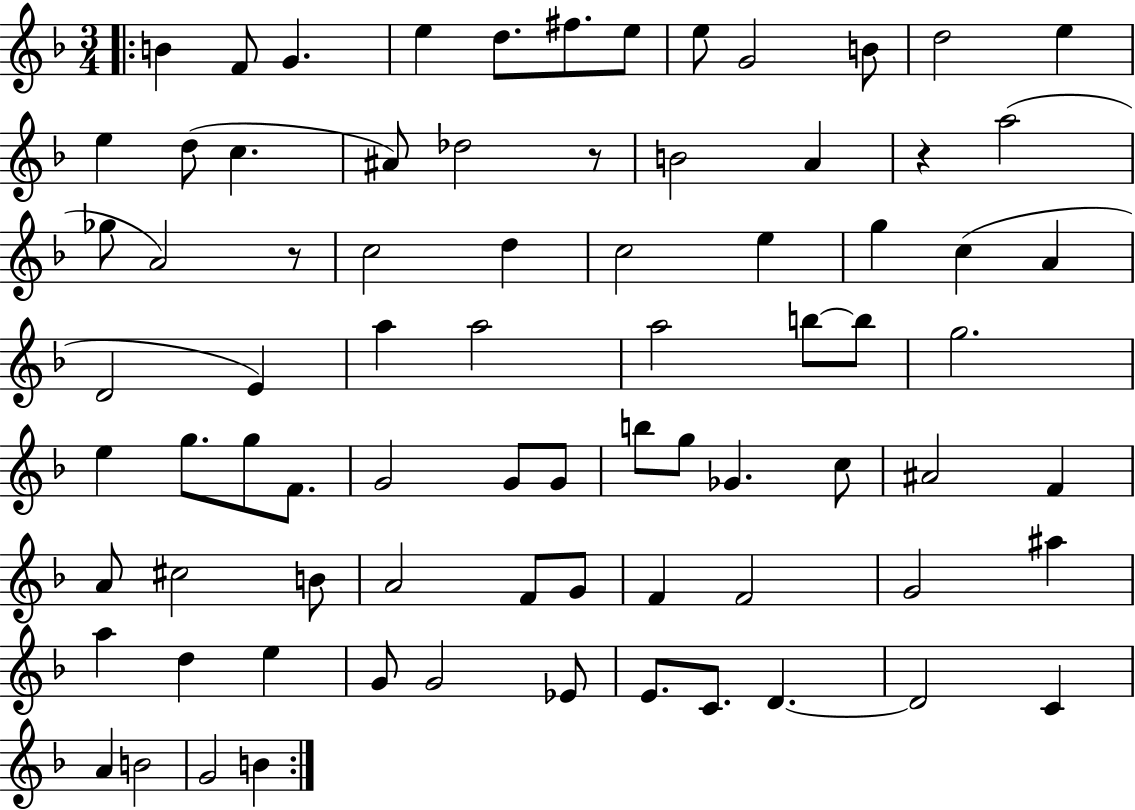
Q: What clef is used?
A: treble